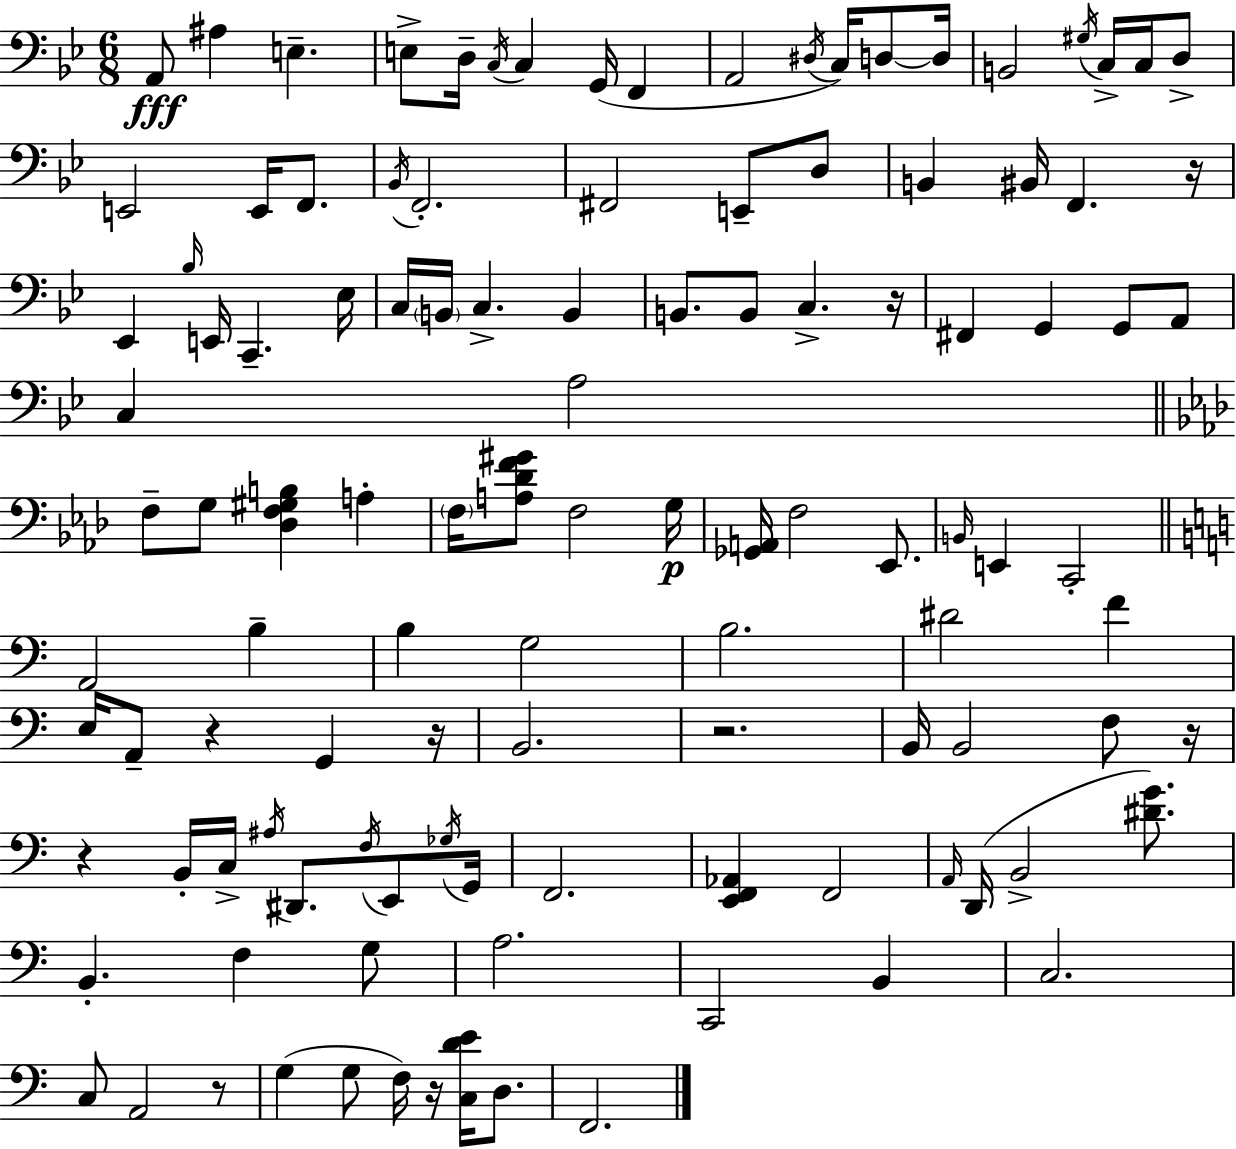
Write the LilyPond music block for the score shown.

{
  \clef bass
  \numericTimeSignature
  \time 6/8
  \key bes \major
  a,8\fff ais4 e4.-- | e8-> d16-- \acciaccatura { c16 } c4 g,16( f,4 | a,2 \acciaccatura { dis16 } c16) d8~ d16 | b,2 \acciaccatura { gis16 } c16-> c16 d8-> | \break e,2 e,16 f,8. | \acciaccatura { bes,16 } f,2.-. | fis,2 e,8-- d8 | b,4 bis,16 f,4. r16 | \break ees,4 \grace { bes16 } e,16 c,4.-- ees16 | c16 \parenthesize b,16 c4.-> b,4 | b,8. b,8 c4.-> r16 | fis,4 g,4 g,8 a,8 | \break c4 a2 | \bar "||" \break \key f \minor f8-- g8 <des f gis b>4 a4-. | \parenthesize f16 <a des' f' gis'>8 f2 g16\p | <ges, a,>16 f2 ees,8. | \grace { b,16 } e,4 c,2-. | \break \bar "||" \break \key c \major a,2 b4-- | b4 g2 | b2. | dis'2 f'4 | \break e16 a,8-- r4 g,4 r16 | b,2. | r2. | b,16 b,2 f8 r16 | \break r4 b,16-. c16-> \acciaccatura { ais16 } dis,8. \acciaccatura { f16 } e,8 \acciaccatura { ges16 } g,16 | f,2. | <e, f, aes,>4 f,2 | \grace { a,16 }( d,16 b,2-> <dis' g'>8.) | \break b,4.-. f4 g8 | a2. | c,2 b,4 | c2. | \break c8 a,2 r8 | g4( g8 f16) r16 <c d' e'>16 d8. | f,2. | \bar "|."
}